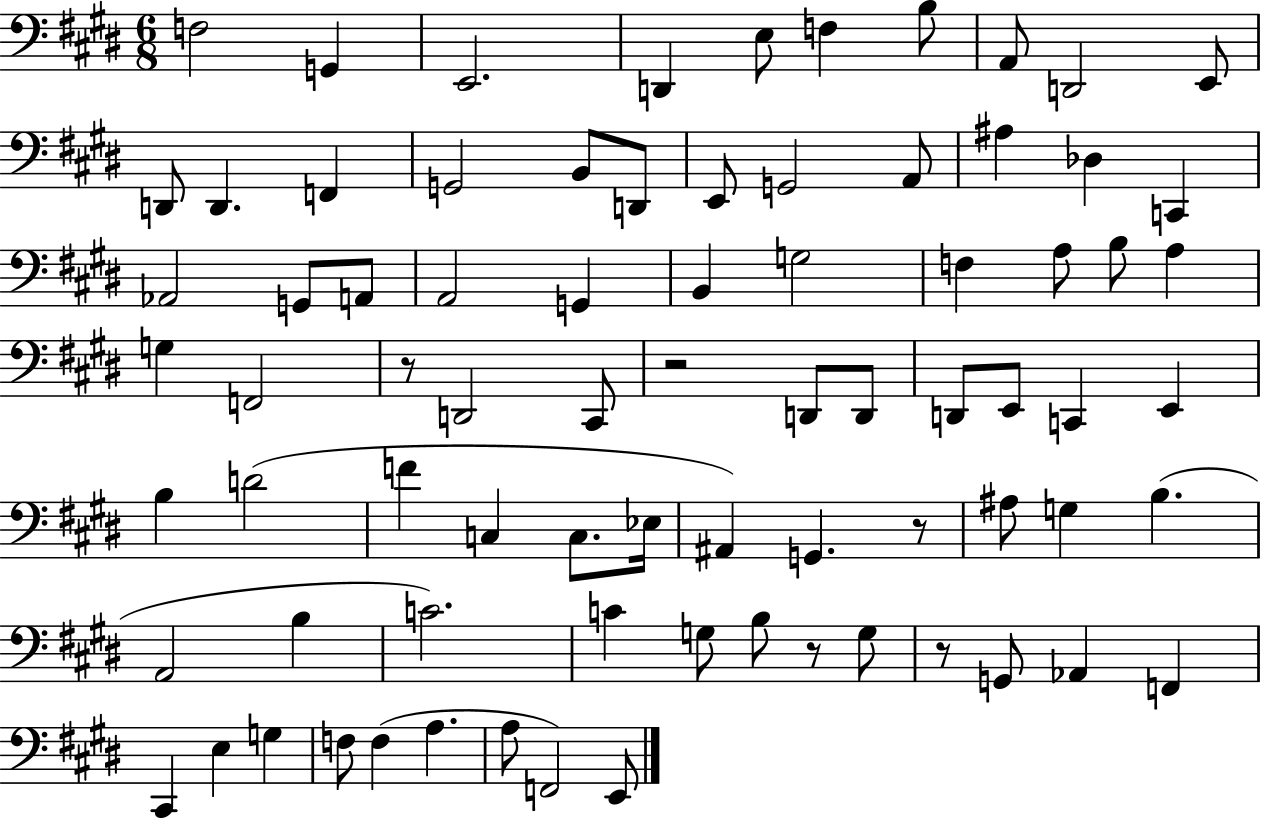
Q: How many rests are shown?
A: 5